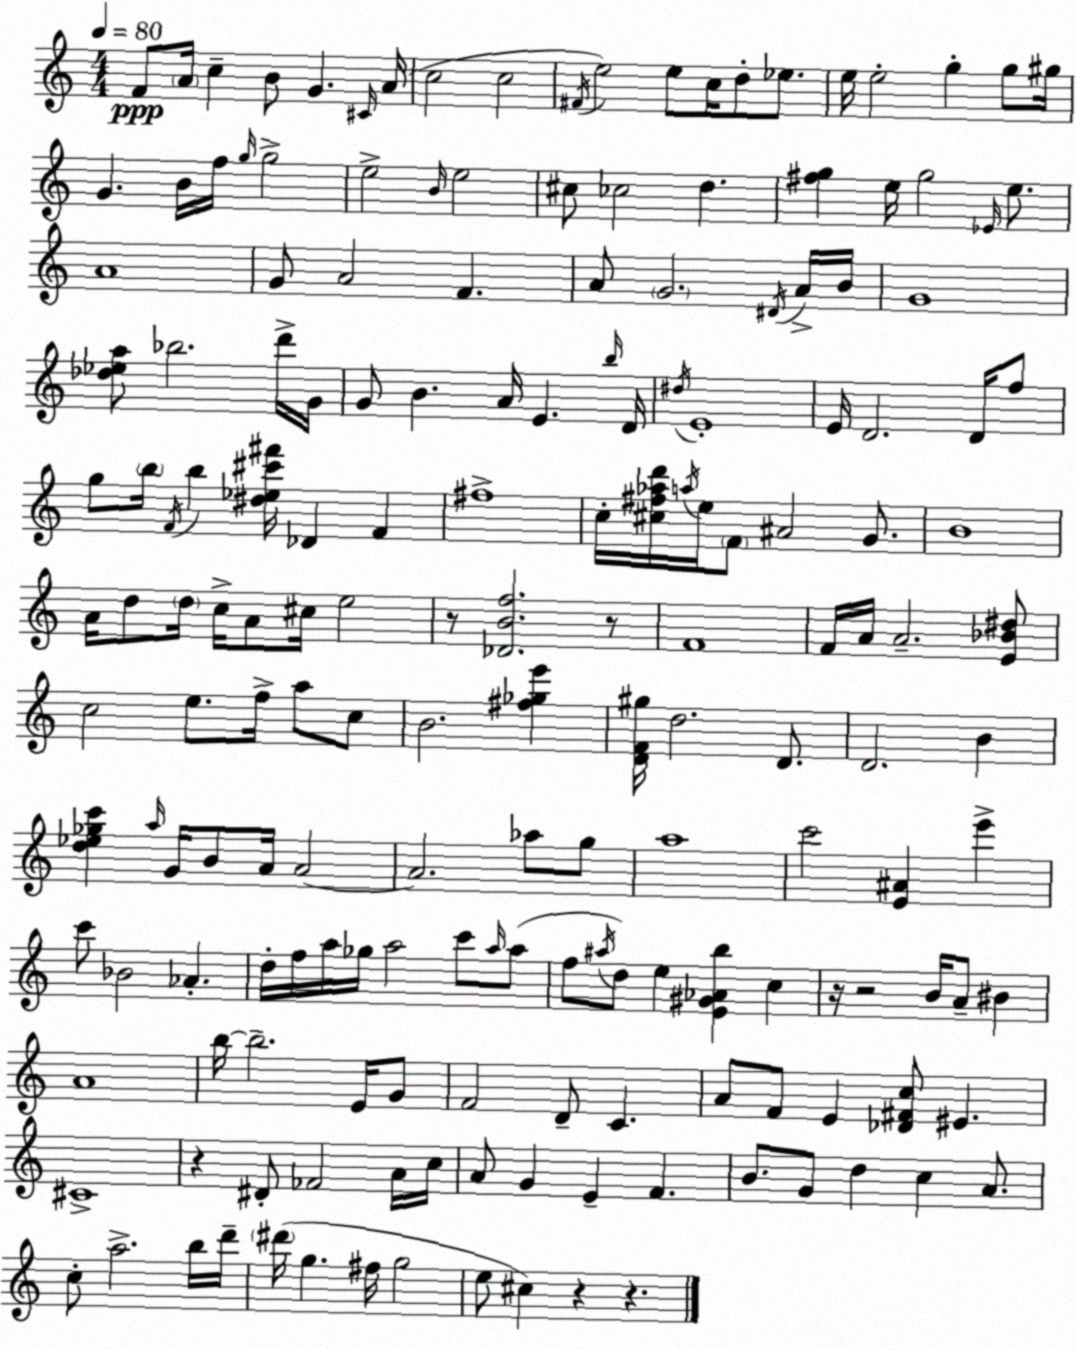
X:1
T:
M:4/4
L:1/8
Q:1/4=80
K:C
!ppp!F A/2 !tenuto!c2 B G3 {^C/2} (A/2 | c4 c4 | {/^F/2} e4) e c/2 .d _e3/2 | e/2 .e4 .g2 g ^g/2 |
G3 B/2 f/2 {g/2} !accent!g4 | !accent!e4 {B/2} e4 | ^c _c4 d3 | [^fg]2 e/2 g4 {_E/2} =e3/2 |
A8 | G A4 F3 | A G6 {/^D/2} !accent!A/2 B/2 | G8 |
[_d_ea] _b6 !accent!=d'/2 G/2 | G B3 A/2 E3 {b/2} D/2 | {/^d/2} .E8 | E/2 D6 D/2 f |
g b/2 {/F/2} b2 [^d_e^c'^f']/2 _D2 =F2 | !accent!^f8 | .c/2 [^c^f_ad']/2 {/=a/2} e/2 =F ^A4 G3/2 | B8 |
A/2 d d/2 !accent!c/2 A ^c/2 e4 | z [_DBf]6 z | F8 | F/2 A/2 !tenuto!A6 [E_B^d] |
c4 e3/2 !accent!f/2 a c | B6 [^f_ge']2 | [DF^g]/2 d6 D3/2 | D6 B2 |
[d_e_gc']2 {a/2} =G/2 B A/2 A4- | A6 _a g | a8 | c'4 [E^A]2 !accent!e'2 |
c' _B4 ._A3 | .d/2 f/2 a/2 _g/2 a4 c' {a/2} (a | f {/^a/2} d) e2 [E^G_Ab]2 c2 | z/2 z4 B/2 !tenuto!A ^B2 |
A8 | b/2- !tenuto!b6 E/2 G | F4 !tenuto!D C3 | A F E2 [_D^Fc] ^E3 |
!accent!^C8 | z2 .^D _F4 A/2 c/2 | A G2 !tenuto!E2 F3 | B3/2 G d2 c2 A3/2 |
.c !accent!a6 b/2 !tenuto!d'/2 | (^d'/2 g3 ^f/2 g4 | e ^c2) z2 z3 |]